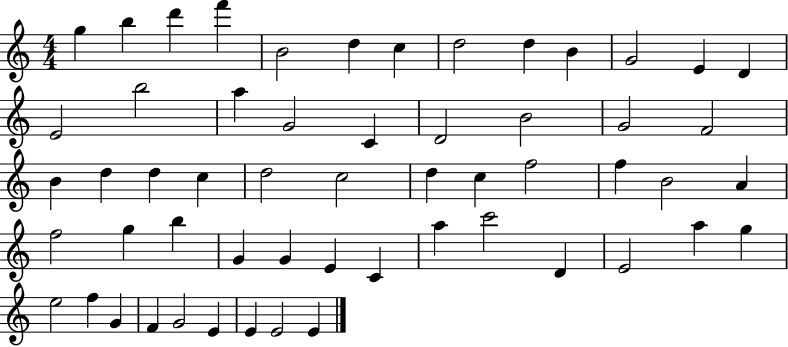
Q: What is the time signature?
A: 4/4